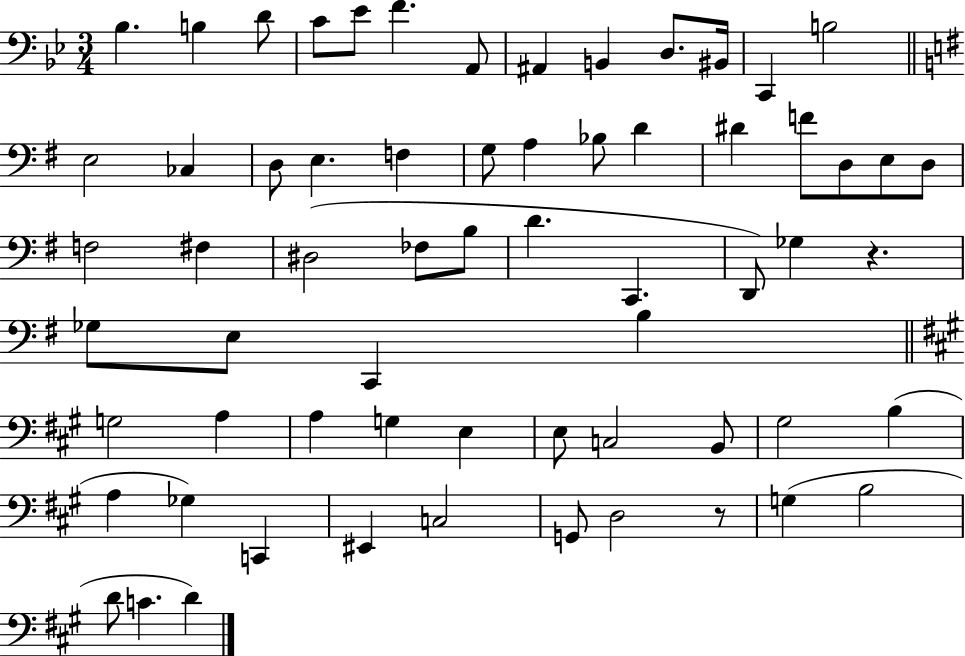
Bb3/q. B3/q D4/e C4/e Eb4/e F4/q. A2/e A#2/q B2/q D3/e. B#2/s C2/q B3/h E3/h Cb3/q D3/e E3/q. F3/q G3/e A3/q Bb3/e D4/q D#4/q F4/e D3/e E3/e D3/e F3/h F#3/q D#3/h Fb3/e B3/e D4/q. C2/q. D2/e Gb3/q R/q. Gb3/e E3/e C2/q B3/q G3/h A3/q A3/q G3/q E3/q E3/e C3/h B2/e G#3/h B3/q A3/q Gb3/q C2/q E#2/q C3/h G2/e D3/h R/e G3/q B3/h D4/e C4/q. D4/q